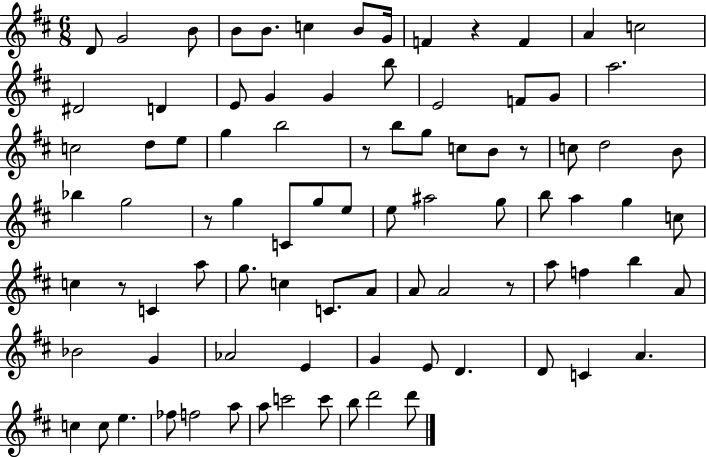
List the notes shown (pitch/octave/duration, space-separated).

D4/e G4/h B4/e B4/e B4/e. C5/q B4/e G4/s F4/q R/q F4/q A4/q C5/h D#4/h D4/q E4/e G4/q G4/q B5/e E4/h F4/e G4/e A5/h. C5/h D5/e E5/e G5/q B5/h R/e B5/e G5/e C5/e B4/e R/e C5/e D5/h B4/e Bb5/q G5/h R/e G5/q C4/e G5/e E5/e E5/e A#5/h G5/e B5/e A5/q G5/q C5/e C5/q R/e C4/q A5/e G5/e. C5/q C4/e. A4/e A4/e A4/h R/e A5/e F5/q B5/q A4/e Bb4/h G4/q Ab4/h E4/q G4/q E4/e D4/q. D4/e C4/q A4/q. C5/q C5/e E5/q. Fb5/e F5/h A5/e A5/e C6/h C6/e B5/e D6/h D6/e